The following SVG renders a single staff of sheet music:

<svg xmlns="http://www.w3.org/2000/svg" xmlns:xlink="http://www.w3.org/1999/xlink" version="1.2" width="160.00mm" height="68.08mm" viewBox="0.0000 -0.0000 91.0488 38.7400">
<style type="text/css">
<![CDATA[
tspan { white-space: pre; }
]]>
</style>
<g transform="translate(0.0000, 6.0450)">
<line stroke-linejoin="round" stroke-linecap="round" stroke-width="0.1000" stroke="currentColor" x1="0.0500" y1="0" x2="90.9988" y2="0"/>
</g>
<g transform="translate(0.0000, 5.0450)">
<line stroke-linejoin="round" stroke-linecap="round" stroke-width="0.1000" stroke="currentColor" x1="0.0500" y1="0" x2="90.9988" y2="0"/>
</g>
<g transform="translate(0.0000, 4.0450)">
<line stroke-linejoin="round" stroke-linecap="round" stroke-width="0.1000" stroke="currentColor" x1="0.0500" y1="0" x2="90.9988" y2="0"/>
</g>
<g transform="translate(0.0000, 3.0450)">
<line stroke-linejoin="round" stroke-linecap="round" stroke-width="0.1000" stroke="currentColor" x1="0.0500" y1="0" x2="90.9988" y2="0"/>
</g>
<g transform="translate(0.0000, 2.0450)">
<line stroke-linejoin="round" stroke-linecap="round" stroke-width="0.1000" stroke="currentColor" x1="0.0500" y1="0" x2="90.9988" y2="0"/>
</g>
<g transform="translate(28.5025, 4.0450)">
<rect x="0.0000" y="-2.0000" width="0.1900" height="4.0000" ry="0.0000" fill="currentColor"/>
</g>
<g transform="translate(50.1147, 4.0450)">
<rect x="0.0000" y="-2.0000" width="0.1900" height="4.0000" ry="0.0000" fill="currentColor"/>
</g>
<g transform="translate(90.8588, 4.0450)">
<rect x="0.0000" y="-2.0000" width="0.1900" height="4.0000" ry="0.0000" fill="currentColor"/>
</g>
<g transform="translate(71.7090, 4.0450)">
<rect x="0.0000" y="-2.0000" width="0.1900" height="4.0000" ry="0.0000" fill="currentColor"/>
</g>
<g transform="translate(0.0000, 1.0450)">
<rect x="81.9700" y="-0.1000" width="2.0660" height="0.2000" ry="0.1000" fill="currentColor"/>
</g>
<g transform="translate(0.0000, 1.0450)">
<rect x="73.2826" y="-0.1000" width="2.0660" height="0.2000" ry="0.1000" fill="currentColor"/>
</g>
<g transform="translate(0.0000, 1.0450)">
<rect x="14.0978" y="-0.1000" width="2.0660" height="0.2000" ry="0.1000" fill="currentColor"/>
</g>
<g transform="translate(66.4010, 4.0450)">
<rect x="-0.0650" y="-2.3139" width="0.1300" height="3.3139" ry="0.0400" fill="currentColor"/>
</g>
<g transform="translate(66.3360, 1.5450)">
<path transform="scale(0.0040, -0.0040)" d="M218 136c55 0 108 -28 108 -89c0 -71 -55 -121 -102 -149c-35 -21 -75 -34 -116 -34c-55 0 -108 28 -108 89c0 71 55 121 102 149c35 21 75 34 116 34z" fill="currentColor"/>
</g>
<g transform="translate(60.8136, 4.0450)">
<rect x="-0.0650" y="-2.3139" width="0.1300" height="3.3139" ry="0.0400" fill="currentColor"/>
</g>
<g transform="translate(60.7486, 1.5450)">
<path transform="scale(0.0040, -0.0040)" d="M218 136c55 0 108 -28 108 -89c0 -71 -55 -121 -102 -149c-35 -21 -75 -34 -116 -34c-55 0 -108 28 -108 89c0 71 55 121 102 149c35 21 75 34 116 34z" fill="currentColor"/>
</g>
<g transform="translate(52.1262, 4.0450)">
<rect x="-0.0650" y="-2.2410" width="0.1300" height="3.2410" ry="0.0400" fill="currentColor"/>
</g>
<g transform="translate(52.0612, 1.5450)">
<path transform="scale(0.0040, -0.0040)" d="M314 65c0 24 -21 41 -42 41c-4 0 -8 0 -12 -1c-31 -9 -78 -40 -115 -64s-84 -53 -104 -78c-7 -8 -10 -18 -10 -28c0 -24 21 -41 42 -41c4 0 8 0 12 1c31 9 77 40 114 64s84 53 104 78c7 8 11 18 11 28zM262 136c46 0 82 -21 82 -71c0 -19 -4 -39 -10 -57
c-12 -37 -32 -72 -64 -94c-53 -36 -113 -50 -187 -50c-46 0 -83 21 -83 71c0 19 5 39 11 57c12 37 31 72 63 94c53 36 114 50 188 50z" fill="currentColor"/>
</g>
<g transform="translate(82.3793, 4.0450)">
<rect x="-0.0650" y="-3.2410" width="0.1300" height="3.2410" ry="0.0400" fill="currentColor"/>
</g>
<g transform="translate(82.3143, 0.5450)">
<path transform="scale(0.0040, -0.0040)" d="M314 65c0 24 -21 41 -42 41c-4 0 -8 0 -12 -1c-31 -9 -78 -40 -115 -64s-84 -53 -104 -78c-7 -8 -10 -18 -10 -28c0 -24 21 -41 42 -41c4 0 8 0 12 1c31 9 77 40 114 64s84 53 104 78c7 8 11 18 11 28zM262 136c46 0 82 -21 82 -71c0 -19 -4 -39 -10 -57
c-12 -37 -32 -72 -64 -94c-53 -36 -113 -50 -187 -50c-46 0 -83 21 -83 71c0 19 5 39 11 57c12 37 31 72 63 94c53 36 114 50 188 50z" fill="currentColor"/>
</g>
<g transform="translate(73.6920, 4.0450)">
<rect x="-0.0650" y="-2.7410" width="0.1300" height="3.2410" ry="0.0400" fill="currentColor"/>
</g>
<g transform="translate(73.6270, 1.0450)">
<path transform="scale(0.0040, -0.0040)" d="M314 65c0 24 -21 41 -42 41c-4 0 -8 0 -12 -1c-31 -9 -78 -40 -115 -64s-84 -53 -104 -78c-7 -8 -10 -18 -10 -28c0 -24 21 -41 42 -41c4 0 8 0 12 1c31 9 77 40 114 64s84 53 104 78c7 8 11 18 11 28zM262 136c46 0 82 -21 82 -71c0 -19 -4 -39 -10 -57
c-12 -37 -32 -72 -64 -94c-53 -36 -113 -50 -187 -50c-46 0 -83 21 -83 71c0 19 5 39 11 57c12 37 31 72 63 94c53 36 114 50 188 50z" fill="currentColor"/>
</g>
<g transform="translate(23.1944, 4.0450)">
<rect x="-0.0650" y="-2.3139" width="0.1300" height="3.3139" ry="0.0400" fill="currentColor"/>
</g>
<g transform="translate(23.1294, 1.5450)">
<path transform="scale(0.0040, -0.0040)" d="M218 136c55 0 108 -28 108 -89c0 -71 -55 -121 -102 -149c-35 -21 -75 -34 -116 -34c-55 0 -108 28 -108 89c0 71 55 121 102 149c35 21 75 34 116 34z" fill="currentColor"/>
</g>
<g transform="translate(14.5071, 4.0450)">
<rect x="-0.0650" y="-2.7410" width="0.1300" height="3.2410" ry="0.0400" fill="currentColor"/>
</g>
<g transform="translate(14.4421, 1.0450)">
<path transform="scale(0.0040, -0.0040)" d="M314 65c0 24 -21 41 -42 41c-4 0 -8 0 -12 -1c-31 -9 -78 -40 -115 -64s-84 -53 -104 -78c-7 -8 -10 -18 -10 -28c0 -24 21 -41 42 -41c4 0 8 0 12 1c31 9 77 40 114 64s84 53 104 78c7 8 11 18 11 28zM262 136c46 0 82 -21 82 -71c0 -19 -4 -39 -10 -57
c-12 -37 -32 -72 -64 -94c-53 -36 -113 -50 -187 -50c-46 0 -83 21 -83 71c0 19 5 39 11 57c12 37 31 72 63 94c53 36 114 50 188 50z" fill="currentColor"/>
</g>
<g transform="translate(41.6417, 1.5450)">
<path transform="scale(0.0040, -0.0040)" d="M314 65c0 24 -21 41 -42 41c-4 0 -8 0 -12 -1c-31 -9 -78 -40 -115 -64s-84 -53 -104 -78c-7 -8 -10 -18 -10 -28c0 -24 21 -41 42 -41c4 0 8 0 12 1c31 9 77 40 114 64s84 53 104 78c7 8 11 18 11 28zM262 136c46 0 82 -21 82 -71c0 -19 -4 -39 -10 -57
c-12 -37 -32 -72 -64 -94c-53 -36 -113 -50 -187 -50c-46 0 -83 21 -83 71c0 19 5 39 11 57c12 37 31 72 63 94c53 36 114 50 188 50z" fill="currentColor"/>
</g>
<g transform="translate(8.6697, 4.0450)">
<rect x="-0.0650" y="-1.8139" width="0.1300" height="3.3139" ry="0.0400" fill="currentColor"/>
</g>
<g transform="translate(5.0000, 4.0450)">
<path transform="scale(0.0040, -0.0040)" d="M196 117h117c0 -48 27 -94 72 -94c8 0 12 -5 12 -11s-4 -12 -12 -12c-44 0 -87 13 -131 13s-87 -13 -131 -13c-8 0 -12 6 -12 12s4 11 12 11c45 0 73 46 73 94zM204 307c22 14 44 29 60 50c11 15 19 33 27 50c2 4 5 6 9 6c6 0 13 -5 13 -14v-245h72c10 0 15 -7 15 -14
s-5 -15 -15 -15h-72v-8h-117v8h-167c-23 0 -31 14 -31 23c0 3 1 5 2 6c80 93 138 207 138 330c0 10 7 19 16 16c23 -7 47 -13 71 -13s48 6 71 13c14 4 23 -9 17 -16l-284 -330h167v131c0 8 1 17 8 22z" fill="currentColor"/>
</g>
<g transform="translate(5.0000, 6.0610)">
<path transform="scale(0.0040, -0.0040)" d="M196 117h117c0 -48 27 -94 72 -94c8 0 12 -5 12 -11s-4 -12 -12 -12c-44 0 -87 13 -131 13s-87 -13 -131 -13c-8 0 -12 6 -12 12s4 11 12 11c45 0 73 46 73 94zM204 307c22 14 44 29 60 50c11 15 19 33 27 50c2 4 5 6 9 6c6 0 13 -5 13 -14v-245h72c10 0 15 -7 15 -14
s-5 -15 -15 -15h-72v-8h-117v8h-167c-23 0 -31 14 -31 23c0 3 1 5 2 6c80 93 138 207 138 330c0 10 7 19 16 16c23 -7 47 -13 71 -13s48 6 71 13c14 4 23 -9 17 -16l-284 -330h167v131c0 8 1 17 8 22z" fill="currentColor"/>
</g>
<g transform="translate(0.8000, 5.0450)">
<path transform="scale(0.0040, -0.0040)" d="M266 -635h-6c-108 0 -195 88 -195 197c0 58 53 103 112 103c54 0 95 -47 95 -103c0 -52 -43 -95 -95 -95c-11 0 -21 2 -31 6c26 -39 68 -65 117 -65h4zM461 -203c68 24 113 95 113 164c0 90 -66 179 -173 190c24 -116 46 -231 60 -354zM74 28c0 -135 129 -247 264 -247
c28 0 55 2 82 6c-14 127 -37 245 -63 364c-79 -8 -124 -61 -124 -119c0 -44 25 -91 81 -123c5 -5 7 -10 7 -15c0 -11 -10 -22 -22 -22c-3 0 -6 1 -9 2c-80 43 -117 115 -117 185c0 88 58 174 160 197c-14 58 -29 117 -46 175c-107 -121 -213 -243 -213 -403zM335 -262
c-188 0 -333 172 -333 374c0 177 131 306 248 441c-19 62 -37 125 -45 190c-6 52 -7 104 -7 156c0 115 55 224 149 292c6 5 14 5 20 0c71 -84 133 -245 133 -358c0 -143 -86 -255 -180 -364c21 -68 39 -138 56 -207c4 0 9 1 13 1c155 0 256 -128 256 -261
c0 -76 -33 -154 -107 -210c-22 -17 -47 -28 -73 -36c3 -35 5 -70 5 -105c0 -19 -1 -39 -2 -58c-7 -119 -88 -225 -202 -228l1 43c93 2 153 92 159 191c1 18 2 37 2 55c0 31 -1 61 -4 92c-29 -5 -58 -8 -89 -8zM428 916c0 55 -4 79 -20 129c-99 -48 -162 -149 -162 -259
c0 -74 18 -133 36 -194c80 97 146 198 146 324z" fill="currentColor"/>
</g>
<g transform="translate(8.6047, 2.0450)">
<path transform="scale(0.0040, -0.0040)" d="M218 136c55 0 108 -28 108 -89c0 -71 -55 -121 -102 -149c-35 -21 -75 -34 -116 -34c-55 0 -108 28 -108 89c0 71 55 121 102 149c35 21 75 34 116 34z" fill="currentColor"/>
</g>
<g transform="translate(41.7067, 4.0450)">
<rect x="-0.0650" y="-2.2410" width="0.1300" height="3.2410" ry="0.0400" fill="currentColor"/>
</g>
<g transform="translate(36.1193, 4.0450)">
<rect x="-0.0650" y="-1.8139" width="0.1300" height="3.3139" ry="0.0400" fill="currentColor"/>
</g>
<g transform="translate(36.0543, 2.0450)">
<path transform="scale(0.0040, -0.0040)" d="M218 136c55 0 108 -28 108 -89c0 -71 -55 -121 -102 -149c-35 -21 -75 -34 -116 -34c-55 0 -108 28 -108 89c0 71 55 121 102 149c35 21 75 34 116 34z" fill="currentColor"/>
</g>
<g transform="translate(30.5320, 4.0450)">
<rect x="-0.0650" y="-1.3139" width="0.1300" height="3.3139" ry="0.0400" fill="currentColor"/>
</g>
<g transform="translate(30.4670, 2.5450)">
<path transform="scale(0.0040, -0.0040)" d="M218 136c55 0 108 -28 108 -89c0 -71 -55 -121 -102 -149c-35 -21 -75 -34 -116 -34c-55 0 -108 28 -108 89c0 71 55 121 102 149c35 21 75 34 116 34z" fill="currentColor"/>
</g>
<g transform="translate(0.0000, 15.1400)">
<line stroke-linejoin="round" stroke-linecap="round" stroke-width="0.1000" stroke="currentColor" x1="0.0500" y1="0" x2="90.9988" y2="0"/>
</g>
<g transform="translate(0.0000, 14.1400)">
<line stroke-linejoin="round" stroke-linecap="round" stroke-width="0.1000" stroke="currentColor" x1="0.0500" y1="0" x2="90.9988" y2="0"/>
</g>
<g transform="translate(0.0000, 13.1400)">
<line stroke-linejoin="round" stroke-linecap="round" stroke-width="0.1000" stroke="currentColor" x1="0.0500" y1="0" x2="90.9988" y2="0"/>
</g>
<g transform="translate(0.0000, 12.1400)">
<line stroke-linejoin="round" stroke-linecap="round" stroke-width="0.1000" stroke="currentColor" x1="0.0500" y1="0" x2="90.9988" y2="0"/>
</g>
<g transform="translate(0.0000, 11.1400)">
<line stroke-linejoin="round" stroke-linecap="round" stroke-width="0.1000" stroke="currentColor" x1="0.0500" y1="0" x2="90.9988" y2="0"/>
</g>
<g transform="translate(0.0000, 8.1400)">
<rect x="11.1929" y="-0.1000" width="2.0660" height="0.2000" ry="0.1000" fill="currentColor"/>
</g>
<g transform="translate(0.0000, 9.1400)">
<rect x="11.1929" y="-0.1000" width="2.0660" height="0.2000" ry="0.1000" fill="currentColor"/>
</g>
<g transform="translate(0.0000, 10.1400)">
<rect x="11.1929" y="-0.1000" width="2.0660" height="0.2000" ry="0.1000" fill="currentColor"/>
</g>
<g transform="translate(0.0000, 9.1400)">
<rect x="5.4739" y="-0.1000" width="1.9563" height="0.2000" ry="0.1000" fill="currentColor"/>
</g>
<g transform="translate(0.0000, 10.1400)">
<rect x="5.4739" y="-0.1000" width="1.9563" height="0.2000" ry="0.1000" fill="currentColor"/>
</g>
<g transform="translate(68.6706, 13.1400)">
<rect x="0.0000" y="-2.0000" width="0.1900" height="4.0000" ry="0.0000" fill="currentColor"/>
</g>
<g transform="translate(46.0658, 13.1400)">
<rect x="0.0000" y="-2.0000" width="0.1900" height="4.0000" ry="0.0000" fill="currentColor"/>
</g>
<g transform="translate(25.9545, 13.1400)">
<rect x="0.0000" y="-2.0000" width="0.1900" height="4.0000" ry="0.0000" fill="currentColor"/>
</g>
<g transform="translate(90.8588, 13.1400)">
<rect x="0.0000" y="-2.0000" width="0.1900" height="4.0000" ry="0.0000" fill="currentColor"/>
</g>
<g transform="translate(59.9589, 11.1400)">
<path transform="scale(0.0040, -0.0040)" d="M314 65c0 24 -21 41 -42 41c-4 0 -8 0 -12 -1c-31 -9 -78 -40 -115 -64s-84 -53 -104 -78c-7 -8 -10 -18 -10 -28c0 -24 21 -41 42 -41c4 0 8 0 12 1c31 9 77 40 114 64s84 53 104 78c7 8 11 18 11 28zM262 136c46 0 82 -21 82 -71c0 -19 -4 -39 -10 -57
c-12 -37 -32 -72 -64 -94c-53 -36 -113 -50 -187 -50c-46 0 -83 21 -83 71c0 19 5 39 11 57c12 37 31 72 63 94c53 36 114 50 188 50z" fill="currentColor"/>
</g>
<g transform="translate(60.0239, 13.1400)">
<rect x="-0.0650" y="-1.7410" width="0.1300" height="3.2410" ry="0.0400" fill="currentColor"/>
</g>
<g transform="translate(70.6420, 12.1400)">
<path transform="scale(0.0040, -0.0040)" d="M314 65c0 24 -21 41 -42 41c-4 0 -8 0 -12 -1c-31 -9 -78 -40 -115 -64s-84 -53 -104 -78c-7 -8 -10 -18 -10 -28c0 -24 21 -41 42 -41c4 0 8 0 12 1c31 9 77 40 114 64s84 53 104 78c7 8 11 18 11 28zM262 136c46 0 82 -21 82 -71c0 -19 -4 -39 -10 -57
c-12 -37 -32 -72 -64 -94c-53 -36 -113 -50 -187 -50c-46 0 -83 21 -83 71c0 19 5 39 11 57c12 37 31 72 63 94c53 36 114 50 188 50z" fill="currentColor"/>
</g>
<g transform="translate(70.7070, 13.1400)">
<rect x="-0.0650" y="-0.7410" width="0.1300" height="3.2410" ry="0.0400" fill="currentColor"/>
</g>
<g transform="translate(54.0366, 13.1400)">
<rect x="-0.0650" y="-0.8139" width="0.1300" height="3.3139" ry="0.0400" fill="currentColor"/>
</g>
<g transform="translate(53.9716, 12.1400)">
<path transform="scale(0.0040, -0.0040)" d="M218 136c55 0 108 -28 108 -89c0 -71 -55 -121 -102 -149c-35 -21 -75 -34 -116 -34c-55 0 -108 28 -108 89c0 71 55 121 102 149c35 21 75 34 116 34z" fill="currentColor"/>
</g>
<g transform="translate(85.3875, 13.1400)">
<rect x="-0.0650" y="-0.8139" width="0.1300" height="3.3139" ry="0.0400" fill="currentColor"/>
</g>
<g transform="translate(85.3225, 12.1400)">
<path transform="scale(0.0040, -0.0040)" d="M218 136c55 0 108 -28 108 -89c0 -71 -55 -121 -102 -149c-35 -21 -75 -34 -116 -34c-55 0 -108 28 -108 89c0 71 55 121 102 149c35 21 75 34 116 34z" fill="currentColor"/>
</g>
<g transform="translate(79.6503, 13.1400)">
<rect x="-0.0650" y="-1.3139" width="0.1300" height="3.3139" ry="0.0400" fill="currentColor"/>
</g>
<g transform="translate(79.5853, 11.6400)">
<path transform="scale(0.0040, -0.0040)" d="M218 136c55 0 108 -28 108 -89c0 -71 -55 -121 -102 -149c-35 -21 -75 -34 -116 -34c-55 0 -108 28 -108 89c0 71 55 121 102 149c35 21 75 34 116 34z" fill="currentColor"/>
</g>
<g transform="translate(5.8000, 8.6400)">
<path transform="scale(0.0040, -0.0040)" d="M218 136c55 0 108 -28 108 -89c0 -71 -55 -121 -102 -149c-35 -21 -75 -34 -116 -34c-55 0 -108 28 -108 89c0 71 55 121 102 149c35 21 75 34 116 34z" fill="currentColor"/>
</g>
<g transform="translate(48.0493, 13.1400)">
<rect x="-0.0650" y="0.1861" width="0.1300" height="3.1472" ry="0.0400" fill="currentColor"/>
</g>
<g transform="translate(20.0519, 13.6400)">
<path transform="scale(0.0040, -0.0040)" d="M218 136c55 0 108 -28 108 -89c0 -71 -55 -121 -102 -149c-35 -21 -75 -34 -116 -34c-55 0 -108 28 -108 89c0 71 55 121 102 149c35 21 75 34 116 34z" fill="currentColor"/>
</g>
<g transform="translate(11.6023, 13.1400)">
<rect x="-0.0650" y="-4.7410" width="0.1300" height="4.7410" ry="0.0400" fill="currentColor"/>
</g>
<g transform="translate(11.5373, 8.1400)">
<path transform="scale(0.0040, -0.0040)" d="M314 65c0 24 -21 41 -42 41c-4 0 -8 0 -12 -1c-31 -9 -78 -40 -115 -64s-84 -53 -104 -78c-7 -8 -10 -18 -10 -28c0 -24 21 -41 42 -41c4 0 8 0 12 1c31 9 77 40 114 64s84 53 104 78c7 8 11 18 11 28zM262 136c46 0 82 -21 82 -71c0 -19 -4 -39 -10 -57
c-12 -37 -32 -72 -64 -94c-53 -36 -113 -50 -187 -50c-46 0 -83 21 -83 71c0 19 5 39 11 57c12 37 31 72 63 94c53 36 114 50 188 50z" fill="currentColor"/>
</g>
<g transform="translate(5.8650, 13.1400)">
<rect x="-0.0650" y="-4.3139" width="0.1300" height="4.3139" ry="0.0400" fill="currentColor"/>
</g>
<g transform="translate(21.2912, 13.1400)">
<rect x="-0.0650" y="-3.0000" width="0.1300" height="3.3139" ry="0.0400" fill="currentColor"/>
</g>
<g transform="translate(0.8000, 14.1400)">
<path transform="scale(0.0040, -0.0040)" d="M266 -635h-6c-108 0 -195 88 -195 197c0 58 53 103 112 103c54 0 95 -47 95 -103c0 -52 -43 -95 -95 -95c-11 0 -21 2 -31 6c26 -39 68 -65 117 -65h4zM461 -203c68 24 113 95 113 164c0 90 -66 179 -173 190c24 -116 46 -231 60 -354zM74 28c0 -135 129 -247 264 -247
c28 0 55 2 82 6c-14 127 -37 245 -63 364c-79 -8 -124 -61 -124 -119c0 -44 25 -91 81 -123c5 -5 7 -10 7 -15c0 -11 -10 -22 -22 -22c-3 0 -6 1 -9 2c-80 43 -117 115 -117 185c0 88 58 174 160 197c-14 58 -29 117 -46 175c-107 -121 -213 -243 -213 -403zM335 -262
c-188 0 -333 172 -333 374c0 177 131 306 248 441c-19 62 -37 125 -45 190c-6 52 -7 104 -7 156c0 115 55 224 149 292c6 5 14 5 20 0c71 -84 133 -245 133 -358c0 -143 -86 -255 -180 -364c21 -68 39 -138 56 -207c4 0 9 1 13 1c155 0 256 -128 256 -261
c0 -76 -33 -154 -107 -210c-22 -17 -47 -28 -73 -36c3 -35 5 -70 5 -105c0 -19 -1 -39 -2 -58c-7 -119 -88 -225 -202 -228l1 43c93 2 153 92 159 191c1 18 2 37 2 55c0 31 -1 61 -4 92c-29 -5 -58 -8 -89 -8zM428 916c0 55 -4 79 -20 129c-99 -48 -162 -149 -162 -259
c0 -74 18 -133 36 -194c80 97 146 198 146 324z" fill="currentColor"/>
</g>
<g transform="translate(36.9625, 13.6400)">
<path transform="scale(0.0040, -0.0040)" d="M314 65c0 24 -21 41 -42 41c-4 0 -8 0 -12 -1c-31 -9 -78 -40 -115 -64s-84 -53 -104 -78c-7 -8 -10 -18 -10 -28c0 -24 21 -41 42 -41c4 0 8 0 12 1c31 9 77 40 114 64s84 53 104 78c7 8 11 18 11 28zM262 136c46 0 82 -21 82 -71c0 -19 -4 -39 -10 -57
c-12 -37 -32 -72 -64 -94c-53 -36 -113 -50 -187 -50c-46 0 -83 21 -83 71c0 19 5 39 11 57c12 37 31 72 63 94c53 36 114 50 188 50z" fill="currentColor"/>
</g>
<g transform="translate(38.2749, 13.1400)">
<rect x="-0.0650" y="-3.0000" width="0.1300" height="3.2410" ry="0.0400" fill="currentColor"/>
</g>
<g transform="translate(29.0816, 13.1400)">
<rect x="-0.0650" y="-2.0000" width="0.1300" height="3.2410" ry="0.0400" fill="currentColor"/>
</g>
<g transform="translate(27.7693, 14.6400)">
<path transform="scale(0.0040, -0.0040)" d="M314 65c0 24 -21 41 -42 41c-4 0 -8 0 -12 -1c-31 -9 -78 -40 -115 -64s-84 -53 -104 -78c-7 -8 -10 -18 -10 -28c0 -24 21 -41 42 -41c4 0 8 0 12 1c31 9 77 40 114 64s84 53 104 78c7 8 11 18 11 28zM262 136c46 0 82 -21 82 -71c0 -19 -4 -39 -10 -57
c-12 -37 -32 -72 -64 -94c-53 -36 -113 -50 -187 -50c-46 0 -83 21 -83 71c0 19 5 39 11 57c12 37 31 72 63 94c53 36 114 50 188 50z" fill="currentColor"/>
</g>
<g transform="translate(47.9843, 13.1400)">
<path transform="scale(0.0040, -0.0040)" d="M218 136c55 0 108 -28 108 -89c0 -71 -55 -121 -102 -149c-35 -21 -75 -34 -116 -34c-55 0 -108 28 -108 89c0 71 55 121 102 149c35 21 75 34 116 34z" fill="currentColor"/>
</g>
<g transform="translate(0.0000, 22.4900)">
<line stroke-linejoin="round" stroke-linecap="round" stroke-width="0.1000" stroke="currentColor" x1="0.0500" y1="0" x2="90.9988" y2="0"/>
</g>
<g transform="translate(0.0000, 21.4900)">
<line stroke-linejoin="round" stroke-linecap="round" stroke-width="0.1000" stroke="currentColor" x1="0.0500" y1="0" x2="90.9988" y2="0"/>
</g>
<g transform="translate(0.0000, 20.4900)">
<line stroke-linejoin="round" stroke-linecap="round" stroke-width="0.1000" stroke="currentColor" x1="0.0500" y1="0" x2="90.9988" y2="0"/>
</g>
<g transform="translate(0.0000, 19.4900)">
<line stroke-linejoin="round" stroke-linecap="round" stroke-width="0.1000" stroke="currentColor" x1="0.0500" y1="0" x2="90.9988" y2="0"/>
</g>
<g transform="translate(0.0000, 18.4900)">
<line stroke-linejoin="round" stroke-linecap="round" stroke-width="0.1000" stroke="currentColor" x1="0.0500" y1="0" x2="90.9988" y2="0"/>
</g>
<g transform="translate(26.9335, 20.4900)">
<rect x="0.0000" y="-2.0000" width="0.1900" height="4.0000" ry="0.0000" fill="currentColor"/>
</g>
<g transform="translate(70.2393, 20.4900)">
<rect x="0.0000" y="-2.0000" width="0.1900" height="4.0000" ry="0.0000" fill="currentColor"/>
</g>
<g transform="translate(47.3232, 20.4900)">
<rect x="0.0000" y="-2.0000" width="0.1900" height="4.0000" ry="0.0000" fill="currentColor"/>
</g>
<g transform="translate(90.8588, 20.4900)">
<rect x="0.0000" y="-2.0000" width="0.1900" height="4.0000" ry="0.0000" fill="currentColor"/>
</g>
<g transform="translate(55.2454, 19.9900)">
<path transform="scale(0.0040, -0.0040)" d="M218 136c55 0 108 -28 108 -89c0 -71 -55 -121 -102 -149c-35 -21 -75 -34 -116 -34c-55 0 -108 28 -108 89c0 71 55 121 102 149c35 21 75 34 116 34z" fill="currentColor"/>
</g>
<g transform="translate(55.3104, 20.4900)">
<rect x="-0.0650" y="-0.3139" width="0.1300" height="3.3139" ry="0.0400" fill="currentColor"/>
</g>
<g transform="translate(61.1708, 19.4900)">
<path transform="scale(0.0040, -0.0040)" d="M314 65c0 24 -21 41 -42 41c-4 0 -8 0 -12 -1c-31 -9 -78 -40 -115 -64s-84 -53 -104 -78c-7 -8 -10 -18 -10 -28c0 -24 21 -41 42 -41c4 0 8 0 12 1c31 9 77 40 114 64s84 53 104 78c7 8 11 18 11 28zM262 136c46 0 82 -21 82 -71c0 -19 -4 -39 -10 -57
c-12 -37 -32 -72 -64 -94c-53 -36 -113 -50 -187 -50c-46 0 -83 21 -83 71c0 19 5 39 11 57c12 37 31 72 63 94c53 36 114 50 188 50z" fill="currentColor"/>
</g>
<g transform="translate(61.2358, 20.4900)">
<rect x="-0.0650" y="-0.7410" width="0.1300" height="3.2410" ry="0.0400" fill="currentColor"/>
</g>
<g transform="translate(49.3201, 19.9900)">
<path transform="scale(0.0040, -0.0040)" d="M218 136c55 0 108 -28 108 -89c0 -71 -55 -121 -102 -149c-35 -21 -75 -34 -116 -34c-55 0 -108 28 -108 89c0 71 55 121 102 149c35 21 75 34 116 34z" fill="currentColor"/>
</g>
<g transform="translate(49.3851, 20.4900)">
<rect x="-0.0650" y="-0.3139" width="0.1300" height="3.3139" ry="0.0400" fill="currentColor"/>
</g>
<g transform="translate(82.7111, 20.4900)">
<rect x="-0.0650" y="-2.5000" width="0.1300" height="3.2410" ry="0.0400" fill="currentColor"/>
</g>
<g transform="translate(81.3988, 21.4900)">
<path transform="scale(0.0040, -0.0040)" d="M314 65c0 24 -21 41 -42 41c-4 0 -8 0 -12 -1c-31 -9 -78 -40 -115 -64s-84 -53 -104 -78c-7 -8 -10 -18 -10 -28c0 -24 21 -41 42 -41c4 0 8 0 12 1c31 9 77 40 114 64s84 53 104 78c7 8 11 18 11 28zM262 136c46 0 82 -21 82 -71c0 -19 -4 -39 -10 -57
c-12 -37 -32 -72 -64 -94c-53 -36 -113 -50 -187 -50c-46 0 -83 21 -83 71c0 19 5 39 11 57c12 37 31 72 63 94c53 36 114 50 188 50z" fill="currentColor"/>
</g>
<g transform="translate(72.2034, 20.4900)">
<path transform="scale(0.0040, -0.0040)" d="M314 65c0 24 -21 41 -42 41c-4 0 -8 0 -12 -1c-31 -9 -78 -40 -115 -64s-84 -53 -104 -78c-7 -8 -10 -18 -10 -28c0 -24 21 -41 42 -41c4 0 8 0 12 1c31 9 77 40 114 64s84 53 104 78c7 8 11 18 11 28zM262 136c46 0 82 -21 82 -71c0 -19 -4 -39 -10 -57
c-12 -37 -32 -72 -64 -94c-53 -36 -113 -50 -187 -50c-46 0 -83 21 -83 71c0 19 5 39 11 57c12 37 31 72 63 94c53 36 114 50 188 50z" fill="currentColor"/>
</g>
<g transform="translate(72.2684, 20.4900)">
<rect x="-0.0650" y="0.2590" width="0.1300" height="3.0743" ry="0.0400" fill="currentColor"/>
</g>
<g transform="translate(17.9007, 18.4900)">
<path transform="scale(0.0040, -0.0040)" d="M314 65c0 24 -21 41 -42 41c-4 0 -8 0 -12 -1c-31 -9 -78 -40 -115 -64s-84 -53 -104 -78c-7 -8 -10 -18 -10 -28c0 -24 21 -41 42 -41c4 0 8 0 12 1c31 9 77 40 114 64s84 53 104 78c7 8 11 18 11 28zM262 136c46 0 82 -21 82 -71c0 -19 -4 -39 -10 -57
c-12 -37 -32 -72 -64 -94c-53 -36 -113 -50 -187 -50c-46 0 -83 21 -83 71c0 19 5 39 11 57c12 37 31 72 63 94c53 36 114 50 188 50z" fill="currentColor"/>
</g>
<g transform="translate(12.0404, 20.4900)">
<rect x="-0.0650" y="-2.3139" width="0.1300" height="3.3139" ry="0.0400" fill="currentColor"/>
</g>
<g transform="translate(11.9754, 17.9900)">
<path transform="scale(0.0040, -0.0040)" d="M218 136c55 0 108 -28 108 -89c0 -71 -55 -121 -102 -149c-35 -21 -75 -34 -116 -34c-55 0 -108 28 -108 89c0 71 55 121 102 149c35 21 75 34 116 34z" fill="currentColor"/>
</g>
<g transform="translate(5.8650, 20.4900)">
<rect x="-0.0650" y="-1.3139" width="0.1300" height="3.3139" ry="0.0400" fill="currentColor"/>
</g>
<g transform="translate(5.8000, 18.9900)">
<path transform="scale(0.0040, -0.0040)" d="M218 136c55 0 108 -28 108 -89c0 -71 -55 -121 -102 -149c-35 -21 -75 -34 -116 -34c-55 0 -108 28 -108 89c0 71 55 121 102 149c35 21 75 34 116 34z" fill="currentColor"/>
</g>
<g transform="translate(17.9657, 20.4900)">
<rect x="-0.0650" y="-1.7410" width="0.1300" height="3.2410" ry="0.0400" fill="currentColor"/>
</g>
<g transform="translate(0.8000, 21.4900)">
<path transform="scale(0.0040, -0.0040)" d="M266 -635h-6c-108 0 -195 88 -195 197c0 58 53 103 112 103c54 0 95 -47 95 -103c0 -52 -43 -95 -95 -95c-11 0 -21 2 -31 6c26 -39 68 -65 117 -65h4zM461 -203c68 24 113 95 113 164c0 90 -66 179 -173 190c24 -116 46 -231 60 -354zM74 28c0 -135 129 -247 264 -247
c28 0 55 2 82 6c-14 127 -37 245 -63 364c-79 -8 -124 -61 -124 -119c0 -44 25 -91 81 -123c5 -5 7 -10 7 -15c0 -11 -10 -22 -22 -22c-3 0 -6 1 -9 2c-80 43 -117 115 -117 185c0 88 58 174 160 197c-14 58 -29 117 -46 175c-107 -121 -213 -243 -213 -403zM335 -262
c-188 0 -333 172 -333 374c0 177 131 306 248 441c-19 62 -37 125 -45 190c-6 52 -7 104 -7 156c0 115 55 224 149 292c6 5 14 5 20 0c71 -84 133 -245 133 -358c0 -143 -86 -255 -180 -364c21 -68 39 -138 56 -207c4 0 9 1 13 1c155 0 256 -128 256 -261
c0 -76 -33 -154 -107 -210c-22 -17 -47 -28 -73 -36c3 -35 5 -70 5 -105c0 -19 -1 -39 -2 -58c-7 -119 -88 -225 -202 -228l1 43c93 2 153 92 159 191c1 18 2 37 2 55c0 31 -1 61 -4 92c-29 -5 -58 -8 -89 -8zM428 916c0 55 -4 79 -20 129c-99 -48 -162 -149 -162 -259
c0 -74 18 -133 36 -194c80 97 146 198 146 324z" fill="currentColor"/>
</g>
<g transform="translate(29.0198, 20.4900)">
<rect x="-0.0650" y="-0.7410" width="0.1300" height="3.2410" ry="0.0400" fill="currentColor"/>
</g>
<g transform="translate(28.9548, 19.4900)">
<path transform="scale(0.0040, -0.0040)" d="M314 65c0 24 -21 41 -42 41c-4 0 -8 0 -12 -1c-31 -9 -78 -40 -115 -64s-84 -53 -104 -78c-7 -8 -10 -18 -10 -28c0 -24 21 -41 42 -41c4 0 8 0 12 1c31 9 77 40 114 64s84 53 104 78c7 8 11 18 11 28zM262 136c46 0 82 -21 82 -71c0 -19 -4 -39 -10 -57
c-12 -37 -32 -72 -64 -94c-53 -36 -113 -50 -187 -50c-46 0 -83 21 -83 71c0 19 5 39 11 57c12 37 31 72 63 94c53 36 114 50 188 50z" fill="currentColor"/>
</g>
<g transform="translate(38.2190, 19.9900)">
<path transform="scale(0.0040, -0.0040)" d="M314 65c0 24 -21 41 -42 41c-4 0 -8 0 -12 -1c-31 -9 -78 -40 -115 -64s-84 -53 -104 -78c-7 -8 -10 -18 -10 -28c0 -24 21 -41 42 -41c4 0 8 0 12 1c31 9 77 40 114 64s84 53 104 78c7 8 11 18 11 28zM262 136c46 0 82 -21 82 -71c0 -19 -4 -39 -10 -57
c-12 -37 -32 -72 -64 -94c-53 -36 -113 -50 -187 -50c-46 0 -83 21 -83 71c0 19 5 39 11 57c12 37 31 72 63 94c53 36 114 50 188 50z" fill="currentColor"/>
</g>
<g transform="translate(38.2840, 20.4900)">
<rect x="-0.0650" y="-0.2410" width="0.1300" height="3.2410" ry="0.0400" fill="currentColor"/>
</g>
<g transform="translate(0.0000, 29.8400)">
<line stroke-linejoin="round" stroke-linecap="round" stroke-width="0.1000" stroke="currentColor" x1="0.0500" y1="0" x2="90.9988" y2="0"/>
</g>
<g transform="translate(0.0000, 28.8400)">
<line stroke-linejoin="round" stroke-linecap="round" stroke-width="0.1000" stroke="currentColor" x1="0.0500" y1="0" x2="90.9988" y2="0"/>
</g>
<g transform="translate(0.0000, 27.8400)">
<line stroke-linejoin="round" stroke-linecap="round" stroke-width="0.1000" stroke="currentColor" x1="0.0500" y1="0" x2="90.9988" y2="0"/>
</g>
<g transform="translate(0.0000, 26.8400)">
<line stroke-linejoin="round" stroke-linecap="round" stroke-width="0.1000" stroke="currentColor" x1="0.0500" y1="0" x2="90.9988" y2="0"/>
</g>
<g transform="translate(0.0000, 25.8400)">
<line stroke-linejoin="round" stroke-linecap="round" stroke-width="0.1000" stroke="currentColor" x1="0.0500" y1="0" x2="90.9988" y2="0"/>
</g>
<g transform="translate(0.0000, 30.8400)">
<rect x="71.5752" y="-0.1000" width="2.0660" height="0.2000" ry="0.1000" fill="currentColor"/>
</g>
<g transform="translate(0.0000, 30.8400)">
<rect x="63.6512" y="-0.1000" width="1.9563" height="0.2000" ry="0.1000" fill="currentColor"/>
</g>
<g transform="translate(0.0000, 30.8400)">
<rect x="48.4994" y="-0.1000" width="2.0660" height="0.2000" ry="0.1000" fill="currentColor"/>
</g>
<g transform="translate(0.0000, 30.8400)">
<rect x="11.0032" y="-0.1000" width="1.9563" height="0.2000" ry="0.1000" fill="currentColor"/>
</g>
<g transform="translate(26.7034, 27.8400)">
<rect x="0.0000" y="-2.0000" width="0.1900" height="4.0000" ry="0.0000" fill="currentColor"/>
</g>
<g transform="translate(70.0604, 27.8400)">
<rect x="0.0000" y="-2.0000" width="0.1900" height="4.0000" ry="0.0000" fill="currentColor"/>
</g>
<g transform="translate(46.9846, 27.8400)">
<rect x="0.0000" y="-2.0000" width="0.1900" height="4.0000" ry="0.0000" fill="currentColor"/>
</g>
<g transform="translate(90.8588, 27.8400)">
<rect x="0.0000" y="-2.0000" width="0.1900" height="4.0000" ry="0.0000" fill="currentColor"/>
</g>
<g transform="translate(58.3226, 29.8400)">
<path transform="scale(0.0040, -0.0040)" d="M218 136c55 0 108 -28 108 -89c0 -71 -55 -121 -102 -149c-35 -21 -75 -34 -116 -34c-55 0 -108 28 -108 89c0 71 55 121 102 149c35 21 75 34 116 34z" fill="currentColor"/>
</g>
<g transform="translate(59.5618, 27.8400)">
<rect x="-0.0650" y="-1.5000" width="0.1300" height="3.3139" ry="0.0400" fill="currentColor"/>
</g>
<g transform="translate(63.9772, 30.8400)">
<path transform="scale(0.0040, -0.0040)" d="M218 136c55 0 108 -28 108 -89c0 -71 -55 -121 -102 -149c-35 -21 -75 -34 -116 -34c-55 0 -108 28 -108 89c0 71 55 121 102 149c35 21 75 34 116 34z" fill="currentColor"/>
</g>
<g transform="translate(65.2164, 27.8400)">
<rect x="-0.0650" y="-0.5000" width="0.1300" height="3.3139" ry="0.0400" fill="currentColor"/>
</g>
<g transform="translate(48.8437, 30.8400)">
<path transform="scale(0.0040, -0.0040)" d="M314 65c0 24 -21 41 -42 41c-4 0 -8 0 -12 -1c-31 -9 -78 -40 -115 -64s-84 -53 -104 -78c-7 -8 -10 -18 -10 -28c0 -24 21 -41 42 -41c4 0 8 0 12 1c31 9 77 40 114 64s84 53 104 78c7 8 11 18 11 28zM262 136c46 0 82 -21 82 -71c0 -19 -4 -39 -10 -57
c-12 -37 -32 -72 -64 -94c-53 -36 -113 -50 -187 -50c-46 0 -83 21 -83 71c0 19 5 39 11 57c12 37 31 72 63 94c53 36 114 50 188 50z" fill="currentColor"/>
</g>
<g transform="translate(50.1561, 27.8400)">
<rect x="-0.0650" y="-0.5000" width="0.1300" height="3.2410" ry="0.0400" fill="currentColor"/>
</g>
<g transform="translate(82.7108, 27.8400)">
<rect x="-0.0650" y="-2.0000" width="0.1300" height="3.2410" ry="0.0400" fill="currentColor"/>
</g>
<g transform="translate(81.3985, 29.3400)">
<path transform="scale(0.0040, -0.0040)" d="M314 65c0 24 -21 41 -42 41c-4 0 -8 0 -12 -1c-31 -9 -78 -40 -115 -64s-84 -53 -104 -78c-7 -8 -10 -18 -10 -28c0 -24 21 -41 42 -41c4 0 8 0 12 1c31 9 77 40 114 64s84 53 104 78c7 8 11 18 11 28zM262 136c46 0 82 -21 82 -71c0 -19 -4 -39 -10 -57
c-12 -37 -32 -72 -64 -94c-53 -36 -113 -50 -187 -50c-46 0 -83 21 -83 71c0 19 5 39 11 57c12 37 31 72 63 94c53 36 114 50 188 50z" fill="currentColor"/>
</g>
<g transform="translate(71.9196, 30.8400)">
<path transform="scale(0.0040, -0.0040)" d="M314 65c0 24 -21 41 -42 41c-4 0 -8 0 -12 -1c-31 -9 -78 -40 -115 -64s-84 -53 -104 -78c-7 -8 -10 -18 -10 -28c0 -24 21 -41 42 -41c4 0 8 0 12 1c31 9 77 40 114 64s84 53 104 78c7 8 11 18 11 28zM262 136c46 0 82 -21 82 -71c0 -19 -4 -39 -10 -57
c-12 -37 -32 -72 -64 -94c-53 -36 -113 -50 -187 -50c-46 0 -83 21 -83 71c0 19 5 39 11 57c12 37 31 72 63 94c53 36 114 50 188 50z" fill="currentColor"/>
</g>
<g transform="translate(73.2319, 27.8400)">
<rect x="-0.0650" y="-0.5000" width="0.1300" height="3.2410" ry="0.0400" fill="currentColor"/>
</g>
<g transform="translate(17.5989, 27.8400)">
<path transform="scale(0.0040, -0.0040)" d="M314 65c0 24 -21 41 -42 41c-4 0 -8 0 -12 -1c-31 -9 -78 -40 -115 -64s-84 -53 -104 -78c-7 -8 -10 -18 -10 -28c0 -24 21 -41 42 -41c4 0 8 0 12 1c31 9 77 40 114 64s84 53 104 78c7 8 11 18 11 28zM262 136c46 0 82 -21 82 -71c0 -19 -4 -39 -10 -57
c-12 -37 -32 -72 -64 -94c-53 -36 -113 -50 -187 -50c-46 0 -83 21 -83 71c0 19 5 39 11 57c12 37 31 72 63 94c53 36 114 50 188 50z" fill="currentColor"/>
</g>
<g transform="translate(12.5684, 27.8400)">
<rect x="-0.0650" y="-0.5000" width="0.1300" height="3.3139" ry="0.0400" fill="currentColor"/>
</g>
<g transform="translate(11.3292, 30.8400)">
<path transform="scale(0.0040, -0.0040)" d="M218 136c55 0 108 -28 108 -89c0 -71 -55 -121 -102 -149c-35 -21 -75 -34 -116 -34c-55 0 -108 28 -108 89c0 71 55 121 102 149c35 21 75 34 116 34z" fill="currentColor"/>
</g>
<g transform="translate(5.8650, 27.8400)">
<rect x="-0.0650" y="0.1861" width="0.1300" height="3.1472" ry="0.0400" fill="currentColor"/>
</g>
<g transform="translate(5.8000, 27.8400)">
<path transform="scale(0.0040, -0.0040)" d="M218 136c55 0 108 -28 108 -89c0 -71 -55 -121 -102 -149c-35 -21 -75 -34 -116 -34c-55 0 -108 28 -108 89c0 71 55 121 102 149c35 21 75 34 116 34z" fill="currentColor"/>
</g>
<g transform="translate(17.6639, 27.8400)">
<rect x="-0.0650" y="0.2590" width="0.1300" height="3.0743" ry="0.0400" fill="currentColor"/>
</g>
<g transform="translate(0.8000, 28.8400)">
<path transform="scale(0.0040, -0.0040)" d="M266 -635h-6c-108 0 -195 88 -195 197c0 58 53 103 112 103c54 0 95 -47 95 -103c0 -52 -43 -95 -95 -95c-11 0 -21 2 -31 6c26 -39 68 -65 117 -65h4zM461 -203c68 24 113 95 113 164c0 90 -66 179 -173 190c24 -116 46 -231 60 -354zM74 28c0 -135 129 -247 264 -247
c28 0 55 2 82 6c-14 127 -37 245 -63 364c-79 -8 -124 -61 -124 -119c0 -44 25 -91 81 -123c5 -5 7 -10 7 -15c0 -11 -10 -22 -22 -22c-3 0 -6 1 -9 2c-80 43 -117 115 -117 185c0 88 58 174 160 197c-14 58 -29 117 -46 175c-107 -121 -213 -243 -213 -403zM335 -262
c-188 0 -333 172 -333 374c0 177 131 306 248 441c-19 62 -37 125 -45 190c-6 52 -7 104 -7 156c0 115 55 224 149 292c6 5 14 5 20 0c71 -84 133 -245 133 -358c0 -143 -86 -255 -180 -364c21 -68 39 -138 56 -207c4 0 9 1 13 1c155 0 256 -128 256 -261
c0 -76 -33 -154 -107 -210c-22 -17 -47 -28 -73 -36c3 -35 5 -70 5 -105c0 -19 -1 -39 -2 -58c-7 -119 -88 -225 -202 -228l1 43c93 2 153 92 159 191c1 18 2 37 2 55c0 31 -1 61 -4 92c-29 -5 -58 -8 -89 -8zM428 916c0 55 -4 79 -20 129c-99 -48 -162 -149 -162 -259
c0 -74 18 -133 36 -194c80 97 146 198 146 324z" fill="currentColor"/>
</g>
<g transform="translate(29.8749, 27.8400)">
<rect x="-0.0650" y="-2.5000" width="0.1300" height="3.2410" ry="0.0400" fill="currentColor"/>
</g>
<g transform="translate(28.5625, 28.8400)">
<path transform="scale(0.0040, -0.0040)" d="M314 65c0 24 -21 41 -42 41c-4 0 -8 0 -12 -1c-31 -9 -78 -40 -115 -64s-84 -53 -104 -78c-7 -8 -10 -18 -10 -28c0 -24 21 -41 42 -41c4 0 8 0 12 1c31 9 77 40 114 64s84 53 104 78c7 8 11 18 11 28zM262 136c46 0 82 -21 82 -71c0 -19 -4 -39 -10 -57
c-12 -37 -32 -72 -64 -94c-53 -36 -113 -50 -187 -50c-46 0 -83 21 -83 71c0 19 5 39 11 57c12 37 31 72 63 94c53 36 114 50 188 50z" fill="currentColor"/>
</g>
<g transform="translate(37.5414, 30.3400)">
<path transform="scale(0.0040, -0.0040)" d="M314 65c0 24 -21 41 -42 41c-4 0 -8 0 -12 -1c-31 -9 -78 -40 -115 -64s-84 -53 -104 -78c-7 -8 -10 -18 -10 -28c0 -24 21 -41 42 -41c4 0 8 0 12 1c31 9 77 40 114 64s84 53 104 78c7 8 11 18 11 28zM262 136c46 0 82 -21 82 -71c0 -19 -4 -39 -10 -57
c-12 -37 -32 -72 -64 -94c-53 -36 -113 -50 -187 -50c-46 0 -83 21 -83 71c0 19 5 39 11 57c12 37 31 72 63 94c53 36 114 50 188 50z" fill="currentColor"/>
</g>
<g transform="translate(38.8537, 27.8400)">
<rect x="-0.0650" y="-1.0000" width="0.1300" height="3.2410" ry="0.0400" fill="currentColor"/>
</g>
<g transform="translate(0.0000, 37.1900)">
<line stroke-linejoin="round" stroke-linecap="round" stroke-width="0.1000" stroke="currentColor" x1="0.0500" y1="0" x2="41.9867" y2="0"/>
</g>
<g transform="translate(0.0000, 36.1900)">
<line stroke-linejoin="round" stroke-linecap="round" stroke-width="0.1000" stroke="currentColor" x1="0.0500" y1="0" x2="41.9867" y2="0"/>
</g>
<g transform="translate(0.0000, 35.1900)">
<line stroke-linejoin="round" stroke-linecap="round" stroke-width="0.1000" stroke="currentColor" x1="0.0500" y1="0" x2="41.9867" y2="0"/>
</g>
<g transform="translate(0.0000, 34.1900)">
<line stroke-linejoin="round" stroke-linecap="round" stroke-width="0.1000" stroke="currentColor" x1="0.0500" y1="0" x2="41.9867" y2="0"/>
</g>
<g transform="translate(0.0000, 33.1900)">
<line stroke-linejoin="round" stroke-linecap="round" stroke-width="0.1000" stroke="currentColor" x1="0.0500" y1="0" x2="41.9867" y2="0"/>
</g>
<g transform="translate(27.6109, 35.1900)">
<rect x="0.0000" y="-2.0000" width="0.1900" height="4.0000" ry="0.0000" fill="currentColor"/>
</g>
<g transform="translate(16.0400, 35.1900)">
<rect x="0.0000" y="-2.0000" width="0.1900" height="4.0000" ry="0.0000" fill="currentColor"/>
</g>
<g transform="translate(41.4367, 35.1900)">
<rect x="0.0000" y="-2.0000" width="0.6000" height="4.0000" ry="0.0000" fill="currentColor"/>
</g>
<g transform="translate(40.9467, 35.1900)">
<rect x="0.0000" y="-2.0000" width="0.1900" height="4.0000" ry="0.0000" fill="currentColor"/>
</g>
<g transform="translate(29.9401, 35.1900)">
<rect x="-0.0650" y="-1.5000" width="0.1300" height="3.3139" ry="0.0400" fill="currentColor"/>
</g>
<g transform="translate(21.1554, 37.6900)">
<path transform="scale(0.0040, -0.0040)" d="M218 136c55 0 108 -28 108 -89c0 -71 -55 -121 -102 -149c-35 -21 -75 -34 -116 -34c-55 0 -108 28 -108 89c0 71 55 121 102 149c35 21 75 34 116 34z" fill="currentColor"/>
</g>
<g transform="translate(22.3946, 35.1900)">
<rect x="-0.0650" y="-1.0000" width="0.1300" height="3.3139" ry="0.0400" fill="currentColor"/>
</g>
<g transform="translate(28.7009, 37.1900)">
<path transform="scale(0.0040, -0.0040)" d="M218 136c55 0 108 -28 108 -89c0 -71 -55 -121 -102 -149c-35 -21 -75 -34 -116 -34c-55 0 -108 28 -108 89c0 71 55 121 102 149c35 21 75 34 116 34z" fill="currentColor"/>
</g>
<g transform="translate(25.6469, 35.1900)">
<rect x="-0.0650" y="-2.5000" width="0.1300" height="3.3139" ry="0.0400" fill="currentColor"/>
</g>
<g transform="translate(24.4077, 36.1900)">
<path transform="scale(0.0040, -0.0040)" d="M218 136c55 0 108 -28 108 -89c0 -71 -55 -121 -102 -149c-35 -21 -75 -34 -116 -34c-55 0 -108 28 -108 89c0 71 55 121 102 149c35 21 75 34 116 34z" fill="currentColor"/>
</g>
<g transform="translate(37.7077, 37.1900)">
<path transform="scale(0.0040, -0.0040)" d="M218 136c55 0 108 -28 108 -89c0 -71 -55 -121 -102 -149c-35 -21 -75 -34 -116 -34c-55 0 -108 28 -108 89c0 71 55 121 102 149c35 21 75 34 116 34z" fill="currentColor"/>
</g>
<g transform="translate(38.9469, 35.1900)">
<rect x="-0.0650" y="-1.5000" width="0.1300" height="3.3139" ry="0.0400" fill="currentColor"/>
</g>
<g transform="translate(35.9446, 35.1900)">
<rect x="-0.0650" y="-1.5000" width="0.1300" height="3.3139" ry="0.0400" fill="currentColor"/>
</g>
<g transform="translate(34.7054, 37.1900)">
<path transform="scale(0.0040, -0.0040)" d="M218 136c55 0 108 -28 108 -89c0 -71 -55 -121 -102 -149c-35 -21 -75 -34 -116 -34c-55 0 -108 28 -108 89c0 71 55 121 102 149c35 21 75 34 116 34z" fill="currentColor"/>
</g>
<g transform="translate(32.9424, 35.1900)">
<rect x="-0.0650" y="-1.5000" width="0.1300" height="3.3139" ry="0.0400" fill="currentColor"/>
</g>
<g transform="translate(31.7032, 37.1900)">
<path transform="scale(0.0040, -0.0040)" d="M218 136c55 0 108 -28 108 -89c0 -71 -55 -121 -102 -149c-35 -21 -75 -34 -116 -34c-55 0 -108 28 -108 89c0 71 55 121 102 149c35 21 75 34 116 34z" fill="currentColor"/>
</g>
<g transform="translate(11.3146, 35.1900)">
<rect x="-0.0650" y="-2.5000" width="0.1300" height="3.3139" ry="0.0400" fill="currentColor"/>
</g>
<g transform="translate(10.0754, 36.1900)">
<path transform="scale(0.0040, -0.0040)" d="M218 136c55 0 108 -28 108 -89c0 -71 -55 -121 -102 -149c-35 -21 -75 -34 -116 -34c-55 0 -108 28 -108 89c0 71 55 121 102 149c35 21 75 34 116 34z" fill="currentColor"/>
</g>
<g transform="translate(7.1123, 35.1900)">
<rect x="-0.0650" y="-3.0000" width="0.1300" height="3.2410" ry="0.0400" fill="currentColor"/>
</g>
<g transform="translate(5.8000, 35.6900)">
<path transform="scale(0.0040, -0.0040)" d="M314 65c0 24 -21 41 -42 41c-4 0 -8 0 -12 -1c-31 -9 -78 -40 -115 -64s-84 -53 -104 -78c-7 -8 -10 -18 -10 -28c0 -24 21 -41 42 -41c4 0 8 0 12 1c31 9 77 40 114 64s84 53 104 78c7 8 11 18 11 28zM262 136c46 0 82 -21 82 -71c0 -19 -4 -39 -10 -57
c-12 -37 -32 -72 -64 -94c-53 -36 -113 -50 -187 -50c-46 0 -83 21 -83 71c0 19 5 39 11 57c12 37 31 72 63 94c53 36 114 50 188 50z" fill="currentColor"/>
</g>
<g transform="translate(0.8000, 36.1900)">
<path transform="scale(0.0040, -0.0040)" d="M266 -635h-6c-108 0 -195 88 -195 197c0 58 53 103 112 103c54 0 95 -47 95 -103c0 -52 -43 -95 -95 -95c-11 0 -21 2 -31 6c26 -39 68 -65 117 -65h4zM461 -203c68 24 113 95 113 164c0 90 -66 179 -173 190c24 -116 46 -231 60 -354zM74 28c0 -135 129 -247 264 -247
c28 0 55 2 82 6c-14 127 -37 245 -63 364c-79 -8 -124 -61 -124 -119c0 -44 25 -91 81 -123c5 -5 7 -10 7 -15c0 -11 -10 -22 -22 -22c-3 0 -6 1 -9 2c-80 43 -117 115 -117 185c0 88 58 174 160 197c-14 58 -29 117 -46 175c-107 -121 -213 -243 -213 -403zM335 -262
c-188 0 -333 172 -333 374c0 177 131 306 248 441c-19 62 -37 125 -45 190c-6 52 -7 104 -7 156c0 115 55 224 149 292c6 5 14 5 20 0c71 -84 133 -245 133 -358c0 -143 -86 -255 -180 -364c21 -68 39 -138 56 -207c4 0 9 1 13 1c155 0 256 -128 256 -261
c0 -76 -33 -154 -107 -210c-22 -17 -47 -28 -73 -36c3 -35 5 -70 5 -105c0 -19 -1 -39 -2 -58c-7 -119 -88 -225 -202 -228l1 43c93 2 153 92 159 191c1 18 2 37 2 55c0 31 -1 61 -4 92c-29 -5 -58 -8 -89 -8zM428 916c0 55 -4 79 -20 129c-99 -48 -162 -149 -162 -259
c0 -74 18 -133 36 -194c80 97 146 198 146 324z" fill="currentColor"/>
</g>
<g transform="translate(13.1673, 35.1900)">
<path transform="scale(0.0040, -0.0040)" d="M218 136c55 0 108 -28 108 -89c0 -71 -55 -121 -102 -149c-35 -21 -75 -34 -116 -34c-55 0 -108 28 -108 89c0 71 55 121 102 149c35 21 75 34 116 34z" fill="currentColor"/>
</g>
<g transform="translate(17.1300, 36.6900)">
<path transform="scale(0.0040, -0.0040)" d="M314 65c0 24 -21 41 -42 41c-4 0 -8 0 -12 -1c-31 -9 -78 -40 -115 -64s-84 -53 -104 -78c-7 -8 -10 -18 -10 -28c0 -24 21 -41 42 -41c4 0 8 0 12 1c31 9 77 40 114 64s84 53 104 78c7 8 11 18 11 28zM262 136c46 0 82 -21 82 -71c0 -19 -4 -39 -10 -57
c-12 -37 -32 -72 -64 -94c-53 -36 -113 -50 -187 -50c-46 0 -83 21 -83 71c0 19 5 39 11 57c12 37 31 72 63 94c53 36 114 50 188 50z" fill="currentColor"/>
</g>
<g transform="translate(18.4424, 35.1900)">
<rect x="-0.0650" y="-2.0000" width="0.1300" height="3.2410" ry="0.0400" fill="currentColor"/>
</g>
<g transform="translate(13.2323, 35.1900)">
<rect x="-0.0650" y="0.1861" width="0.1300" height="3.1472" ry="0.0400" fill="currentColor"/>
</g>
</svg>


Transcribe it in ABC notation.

X:1
T:
M:4/4
L:1/8
K:C
f2 a4 g2 | e2 f2 g4 | g4 g2 g2 | a4 b4 |
d'2 e'4 A2 | F4 A4 | B2 d2 f4 | d4 e2 d2 |
e2 g2 f4 | d4 c4 | c2 c2 d4 | B4 G4 |
B2 C2 B4 | G4 D4 | C4 E2 C2 | C4 F4 |
A4 G2 B2 | F4 D2 G2 | E2 E2 E2 E2 |]